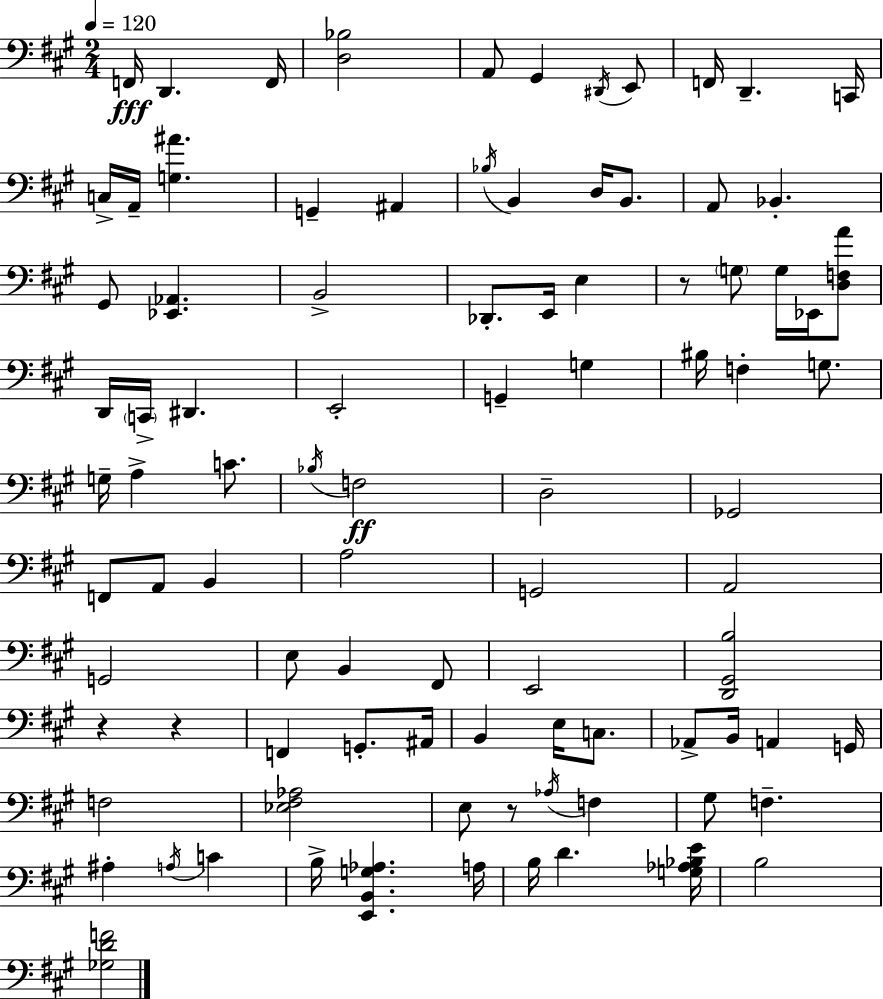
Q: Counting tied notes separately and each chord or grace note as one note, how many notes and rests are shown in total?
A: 92